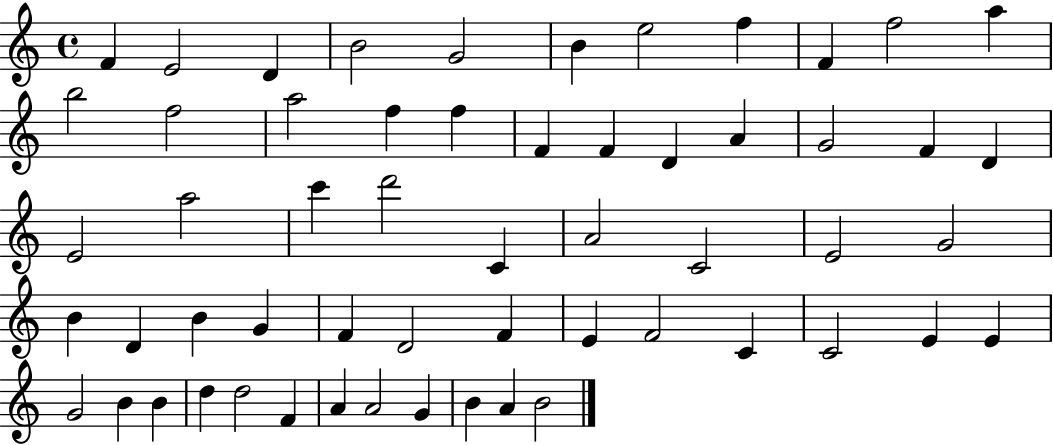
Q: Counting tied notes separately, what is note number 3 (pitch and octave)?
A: D4